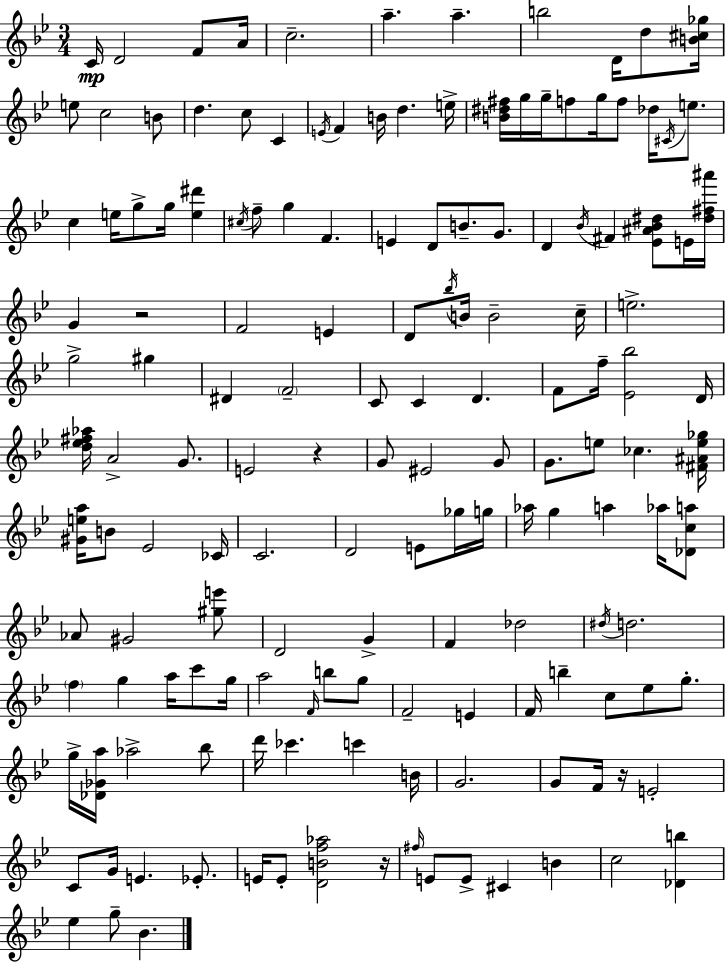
C4/s D4/h F4/e A4/s C5/h. A5/q. A5/q. B5/h D4/s D5/e [B4,C#5,Gb5]/s E5/e C5/h B4/e D5/q. C5/e C4/q {E4/s} F4/q B4/s D5/q. E5/s [B4,D#5,F#5]/s G5/s G5/s F5/e G5/s F5/e Db5/s {C#4/s} E5/e. C5/q E5/s G5/e G5/s [E5,D#6]/q {C#5/s} F5/e G5/q F4/q. E4/q D4/e B4/e. G4/e. D4/q {Bb4/s} F#4/q [Eb4,A#4,Bb4,D#5]/e E4/s [D#5,F#5,A#6]/s G4/q R/h F4/h E4/q D4/e {Bb5/s} B4/s B4/h C5/s E5/h. G5/h G#5/q D#4/q F4/h C4/e C4/q D4/q. F4/e F5/s [Eb4,Bb5]/h D4/s [D5,Eb5,F#5,Ab5]/s A4/h G4/e. E4/h R/q G4/e E#4/h G4/e G4/e. E5/e Cb5/q. [F#4,A#4,E5,Gb5]/s [G#4,E5,A5]/s B4/e Eb4/h Cb4/s C4/h. D4/h E4/e Gb5/s G5/s Ab5/s G5/q A5/q Ab5/s [Db4,C5,A5]/e Ab4/e G#4/h [G#5,E6]/e D4/h G4/q F4/q Db5/h {D#5/s} D5/h. F5/q G5/q A5/s C6/e G5/s A5/h {F4/s} B5/e G5/e F4/h E4/q F4/s B5/q C5/e Eb5/e G5/e. G5/s [Db4,Gb4,A5]/s Ab5/h Bb5/e D6/s Cb6/q. C6/q B4/s G4/h. G4/e F4/s R/s E4/h C4/e G4/s E4/q. Eb4/e. E4/s E4/e [D4,B4,F5,Ab5]/h R/s {F#5/s} E4/e E4/e C#4/q B4/q C5/h [Db4,B5]/q Eb5/q G5/e Bb4/q.